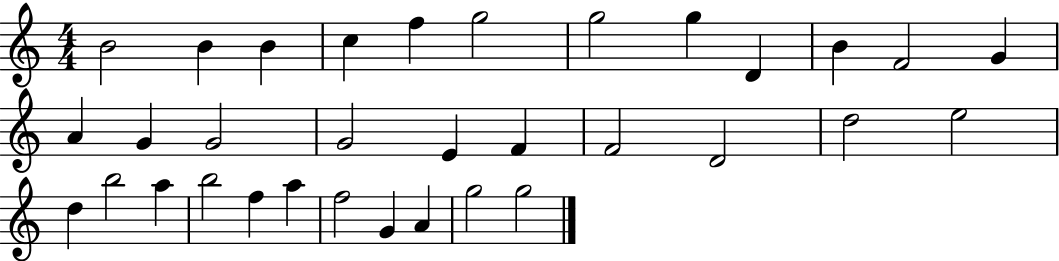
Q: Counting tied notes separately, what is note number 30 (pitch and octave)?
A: G4